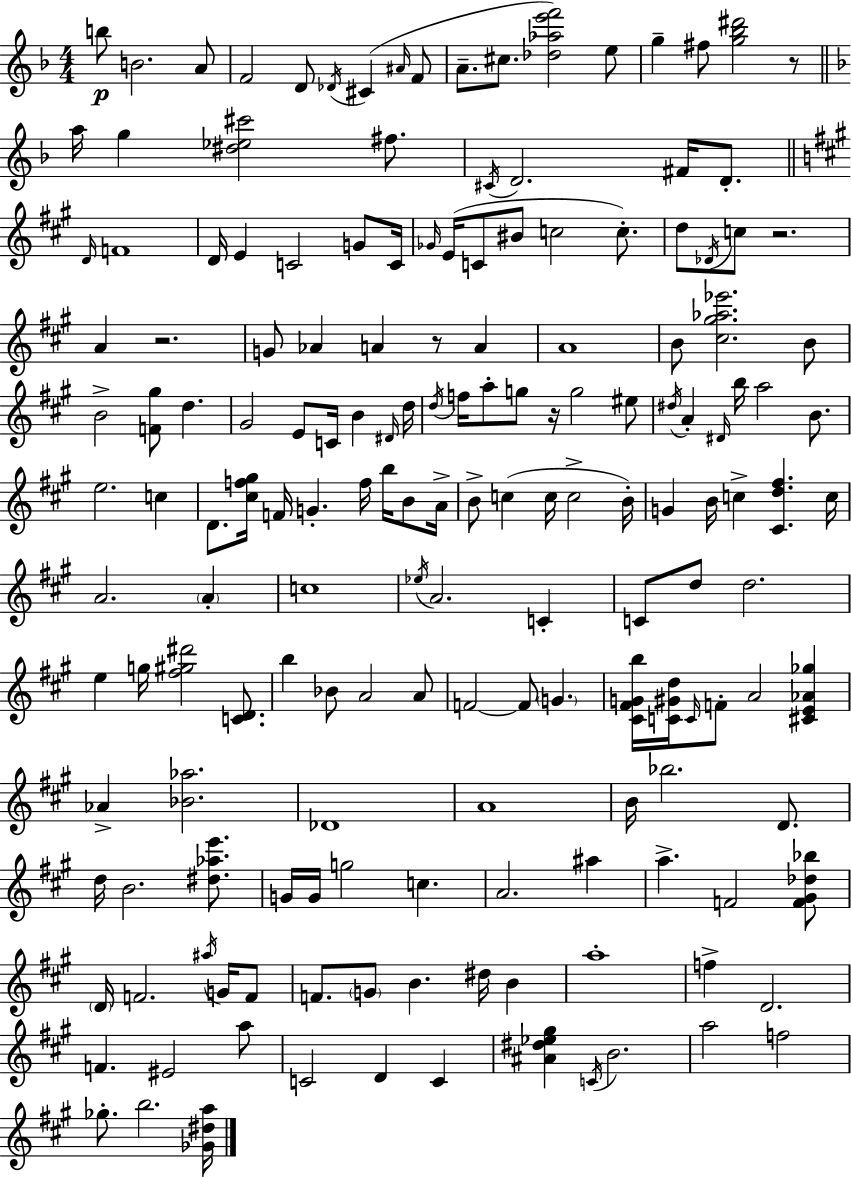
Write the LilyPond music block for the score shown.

{
  \clef treble
  \numericTimeSignature
  \time 4/4
  \key f \major
  b''8\p b'2. a'8 | f'2 d'8 \acciaccatura { des'16 } cis'4( \grace { ais'16 } f'8 | a'8.-- cis''8. <des'' aes'' e''' f'''>2) e''8 | g''4-- fis''8 <g'' bes'' dis'''>2 r8 | \break \bar "||" \break \key f \major a''16 g''4 <dis'' ees'' cis'''>2 fis''8. | \acciaccatura { cis'16 } d'2. fis'16 d'8.-. | \bar "||" \break \key a \major \grace { d'16 } f'1 | d'16 e'4 c'2 g'8 c'16 | \grace { ges'16 }( e'16 c'8 bis'8 c''2 c''8.-.) | d''8 \acciaccatura { des'16 } c''8 r2. | \break a'4 r2. | g'8 aes'4 a'4 r8 a'4 | a'1 | b'8 <cis'' gis'' aes'' ees'''>2. b'8 | \break b'2-> <f' gis''>8 d''4. | gis'2 e'8 c'16 b'4 \grace { dis'16 } d''16 | \acciaccatura { d''16 } f''16 a''8-. g''8 r16 g''2 eis''8 | \acciaccatura { dis''16 } a'4-. \grace { dis'16 } b''16 a''2 b'8. | \break e''2. c''4 | d'8. <cis'' f'' gis''>16 f'16 g'4.-. f''16 b''16 b'8 a'16-> | b'8-> c''4( c''16 c''2-> b'16-.) | g'4 b'16 c''4-> <cis' d'' fis''>4. c''16 | \break a'2. \parenthesize a'4-. | c''1 | \acciaccatura { ees''16 } a'2. c'4-. | c'8 d''8 d''2. | \break e''4 g''16 <fis'' gis'' dis'''>2 <c' d'>8. | b''4 bes'8 a'2 a'8 | f'2~ f'8 \parenthesize g'4. | <cis' fis' g' b''>16 <c' gis' d''>16 \grace { c'16 } f'8-. a'2 <cis' e' aes' ges''>4 | \break aes'4-> <bes' aes''>2. | des'1 | a'1 | b'16 bes''2. d'8. | \break d''16 b'2. <dis'' aes'' e'''>8. | g'16 g'16 g''2 c''4. | a'2. ais''4 | a''4.-> f'2 <f' gis' des'' bes''>8 | \break \parenthesize d'16 f'2. \acciaccatura { ais''16 } g'16 f'8 | f'8. \parenthesize g'8 b'4. dis''16 b'4 | a''1-. | f''4-> d'2. | \break f'4. eis'2 a''8 | c'2 d'4 c'4 | <ais' dis'' ees'' gis''>4 \acciaccatura { c'16 } b'2. | a''2 f''2 | \break ges''8.-. b''2. <ges' dis'' a''>16 | \bar "|."
}